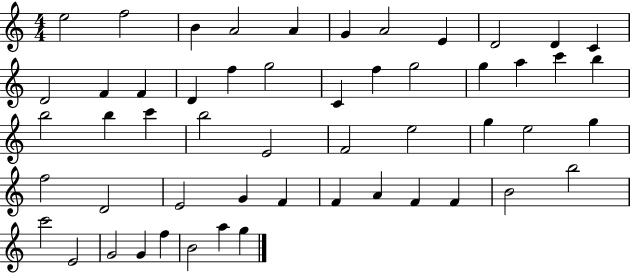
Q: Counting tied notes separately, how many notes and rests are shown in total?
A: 53